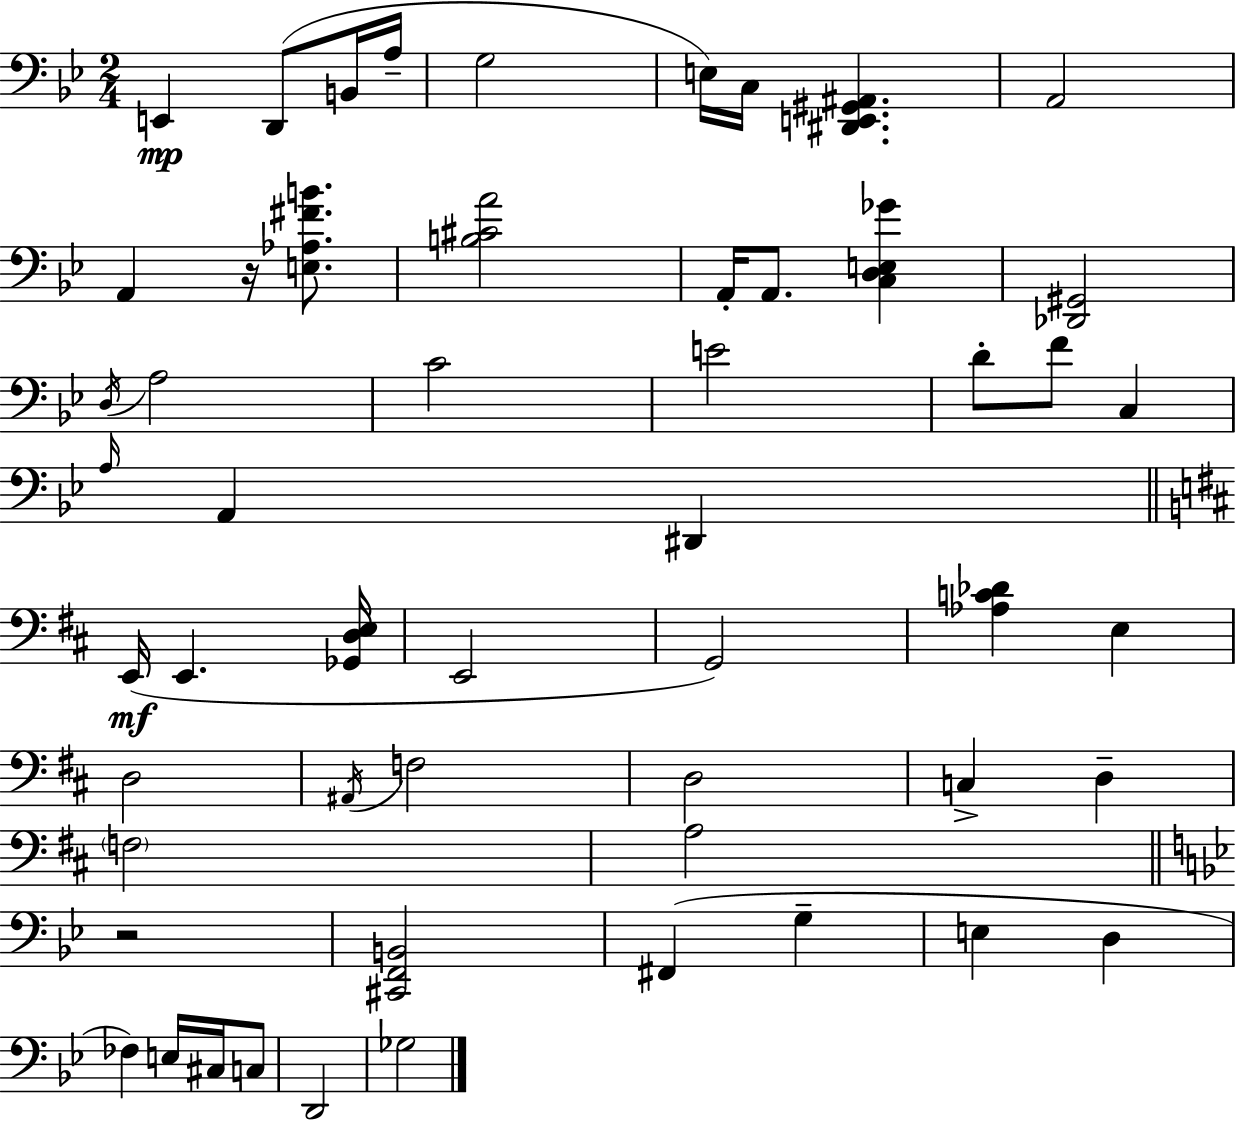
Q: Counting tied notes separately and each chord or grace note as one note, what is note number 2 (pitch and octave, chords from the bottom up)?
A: D2